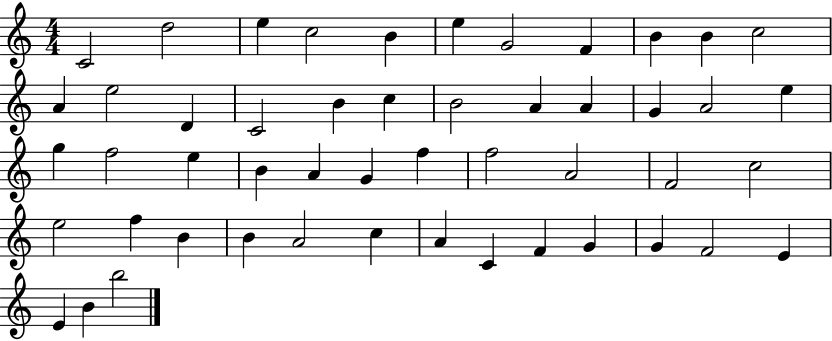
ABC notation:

X:1
T:
M:4/4
L:1/8
K:C
C4 d4 | e2 c4 B2 | e2 G4 F2 | B2 B2 c4 |
A2 e4 D2 | C4 B2 c2 | B4 A2 A2 | G2 A4 e2 |
g2 f4 e2 | B2 A2 G2 f2 | f4 A4 | F4 c4 |
e4 f2 B2 | B2 A4 c2 | A2 C2 F2 G2 | G2 F4 E2 |
E2 B2 b4 |]